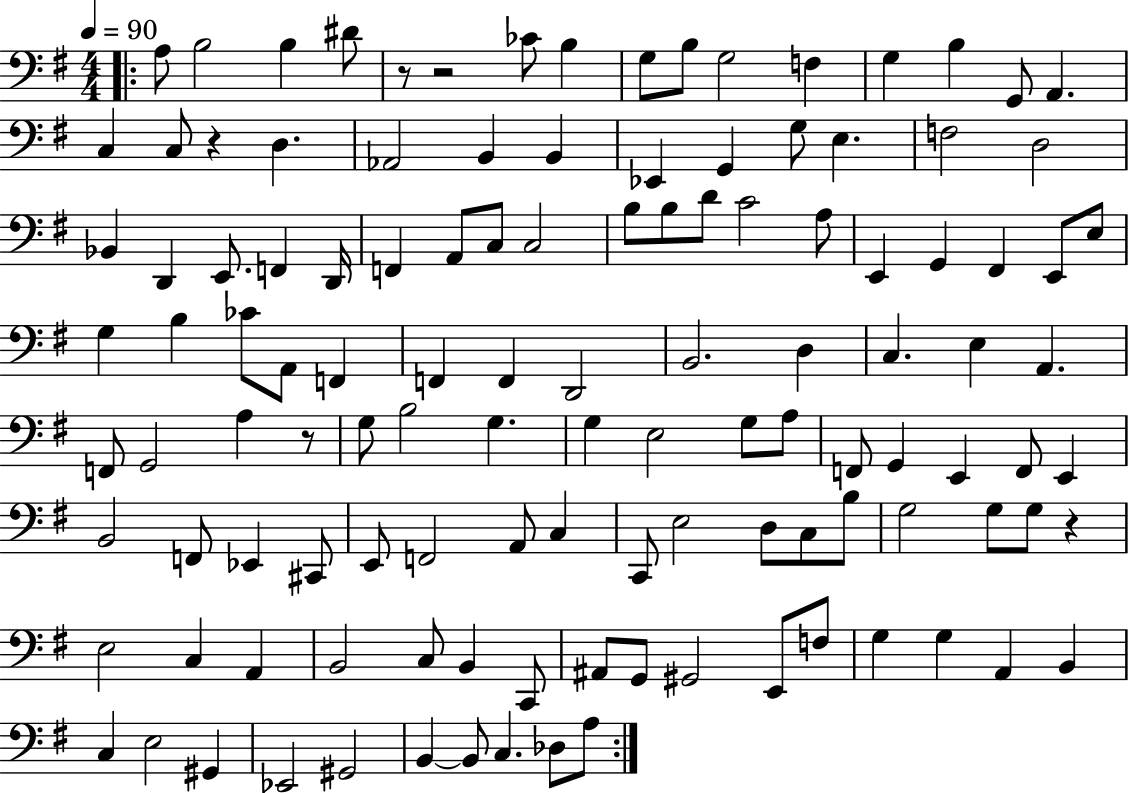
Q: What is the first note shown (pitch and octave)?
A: A3